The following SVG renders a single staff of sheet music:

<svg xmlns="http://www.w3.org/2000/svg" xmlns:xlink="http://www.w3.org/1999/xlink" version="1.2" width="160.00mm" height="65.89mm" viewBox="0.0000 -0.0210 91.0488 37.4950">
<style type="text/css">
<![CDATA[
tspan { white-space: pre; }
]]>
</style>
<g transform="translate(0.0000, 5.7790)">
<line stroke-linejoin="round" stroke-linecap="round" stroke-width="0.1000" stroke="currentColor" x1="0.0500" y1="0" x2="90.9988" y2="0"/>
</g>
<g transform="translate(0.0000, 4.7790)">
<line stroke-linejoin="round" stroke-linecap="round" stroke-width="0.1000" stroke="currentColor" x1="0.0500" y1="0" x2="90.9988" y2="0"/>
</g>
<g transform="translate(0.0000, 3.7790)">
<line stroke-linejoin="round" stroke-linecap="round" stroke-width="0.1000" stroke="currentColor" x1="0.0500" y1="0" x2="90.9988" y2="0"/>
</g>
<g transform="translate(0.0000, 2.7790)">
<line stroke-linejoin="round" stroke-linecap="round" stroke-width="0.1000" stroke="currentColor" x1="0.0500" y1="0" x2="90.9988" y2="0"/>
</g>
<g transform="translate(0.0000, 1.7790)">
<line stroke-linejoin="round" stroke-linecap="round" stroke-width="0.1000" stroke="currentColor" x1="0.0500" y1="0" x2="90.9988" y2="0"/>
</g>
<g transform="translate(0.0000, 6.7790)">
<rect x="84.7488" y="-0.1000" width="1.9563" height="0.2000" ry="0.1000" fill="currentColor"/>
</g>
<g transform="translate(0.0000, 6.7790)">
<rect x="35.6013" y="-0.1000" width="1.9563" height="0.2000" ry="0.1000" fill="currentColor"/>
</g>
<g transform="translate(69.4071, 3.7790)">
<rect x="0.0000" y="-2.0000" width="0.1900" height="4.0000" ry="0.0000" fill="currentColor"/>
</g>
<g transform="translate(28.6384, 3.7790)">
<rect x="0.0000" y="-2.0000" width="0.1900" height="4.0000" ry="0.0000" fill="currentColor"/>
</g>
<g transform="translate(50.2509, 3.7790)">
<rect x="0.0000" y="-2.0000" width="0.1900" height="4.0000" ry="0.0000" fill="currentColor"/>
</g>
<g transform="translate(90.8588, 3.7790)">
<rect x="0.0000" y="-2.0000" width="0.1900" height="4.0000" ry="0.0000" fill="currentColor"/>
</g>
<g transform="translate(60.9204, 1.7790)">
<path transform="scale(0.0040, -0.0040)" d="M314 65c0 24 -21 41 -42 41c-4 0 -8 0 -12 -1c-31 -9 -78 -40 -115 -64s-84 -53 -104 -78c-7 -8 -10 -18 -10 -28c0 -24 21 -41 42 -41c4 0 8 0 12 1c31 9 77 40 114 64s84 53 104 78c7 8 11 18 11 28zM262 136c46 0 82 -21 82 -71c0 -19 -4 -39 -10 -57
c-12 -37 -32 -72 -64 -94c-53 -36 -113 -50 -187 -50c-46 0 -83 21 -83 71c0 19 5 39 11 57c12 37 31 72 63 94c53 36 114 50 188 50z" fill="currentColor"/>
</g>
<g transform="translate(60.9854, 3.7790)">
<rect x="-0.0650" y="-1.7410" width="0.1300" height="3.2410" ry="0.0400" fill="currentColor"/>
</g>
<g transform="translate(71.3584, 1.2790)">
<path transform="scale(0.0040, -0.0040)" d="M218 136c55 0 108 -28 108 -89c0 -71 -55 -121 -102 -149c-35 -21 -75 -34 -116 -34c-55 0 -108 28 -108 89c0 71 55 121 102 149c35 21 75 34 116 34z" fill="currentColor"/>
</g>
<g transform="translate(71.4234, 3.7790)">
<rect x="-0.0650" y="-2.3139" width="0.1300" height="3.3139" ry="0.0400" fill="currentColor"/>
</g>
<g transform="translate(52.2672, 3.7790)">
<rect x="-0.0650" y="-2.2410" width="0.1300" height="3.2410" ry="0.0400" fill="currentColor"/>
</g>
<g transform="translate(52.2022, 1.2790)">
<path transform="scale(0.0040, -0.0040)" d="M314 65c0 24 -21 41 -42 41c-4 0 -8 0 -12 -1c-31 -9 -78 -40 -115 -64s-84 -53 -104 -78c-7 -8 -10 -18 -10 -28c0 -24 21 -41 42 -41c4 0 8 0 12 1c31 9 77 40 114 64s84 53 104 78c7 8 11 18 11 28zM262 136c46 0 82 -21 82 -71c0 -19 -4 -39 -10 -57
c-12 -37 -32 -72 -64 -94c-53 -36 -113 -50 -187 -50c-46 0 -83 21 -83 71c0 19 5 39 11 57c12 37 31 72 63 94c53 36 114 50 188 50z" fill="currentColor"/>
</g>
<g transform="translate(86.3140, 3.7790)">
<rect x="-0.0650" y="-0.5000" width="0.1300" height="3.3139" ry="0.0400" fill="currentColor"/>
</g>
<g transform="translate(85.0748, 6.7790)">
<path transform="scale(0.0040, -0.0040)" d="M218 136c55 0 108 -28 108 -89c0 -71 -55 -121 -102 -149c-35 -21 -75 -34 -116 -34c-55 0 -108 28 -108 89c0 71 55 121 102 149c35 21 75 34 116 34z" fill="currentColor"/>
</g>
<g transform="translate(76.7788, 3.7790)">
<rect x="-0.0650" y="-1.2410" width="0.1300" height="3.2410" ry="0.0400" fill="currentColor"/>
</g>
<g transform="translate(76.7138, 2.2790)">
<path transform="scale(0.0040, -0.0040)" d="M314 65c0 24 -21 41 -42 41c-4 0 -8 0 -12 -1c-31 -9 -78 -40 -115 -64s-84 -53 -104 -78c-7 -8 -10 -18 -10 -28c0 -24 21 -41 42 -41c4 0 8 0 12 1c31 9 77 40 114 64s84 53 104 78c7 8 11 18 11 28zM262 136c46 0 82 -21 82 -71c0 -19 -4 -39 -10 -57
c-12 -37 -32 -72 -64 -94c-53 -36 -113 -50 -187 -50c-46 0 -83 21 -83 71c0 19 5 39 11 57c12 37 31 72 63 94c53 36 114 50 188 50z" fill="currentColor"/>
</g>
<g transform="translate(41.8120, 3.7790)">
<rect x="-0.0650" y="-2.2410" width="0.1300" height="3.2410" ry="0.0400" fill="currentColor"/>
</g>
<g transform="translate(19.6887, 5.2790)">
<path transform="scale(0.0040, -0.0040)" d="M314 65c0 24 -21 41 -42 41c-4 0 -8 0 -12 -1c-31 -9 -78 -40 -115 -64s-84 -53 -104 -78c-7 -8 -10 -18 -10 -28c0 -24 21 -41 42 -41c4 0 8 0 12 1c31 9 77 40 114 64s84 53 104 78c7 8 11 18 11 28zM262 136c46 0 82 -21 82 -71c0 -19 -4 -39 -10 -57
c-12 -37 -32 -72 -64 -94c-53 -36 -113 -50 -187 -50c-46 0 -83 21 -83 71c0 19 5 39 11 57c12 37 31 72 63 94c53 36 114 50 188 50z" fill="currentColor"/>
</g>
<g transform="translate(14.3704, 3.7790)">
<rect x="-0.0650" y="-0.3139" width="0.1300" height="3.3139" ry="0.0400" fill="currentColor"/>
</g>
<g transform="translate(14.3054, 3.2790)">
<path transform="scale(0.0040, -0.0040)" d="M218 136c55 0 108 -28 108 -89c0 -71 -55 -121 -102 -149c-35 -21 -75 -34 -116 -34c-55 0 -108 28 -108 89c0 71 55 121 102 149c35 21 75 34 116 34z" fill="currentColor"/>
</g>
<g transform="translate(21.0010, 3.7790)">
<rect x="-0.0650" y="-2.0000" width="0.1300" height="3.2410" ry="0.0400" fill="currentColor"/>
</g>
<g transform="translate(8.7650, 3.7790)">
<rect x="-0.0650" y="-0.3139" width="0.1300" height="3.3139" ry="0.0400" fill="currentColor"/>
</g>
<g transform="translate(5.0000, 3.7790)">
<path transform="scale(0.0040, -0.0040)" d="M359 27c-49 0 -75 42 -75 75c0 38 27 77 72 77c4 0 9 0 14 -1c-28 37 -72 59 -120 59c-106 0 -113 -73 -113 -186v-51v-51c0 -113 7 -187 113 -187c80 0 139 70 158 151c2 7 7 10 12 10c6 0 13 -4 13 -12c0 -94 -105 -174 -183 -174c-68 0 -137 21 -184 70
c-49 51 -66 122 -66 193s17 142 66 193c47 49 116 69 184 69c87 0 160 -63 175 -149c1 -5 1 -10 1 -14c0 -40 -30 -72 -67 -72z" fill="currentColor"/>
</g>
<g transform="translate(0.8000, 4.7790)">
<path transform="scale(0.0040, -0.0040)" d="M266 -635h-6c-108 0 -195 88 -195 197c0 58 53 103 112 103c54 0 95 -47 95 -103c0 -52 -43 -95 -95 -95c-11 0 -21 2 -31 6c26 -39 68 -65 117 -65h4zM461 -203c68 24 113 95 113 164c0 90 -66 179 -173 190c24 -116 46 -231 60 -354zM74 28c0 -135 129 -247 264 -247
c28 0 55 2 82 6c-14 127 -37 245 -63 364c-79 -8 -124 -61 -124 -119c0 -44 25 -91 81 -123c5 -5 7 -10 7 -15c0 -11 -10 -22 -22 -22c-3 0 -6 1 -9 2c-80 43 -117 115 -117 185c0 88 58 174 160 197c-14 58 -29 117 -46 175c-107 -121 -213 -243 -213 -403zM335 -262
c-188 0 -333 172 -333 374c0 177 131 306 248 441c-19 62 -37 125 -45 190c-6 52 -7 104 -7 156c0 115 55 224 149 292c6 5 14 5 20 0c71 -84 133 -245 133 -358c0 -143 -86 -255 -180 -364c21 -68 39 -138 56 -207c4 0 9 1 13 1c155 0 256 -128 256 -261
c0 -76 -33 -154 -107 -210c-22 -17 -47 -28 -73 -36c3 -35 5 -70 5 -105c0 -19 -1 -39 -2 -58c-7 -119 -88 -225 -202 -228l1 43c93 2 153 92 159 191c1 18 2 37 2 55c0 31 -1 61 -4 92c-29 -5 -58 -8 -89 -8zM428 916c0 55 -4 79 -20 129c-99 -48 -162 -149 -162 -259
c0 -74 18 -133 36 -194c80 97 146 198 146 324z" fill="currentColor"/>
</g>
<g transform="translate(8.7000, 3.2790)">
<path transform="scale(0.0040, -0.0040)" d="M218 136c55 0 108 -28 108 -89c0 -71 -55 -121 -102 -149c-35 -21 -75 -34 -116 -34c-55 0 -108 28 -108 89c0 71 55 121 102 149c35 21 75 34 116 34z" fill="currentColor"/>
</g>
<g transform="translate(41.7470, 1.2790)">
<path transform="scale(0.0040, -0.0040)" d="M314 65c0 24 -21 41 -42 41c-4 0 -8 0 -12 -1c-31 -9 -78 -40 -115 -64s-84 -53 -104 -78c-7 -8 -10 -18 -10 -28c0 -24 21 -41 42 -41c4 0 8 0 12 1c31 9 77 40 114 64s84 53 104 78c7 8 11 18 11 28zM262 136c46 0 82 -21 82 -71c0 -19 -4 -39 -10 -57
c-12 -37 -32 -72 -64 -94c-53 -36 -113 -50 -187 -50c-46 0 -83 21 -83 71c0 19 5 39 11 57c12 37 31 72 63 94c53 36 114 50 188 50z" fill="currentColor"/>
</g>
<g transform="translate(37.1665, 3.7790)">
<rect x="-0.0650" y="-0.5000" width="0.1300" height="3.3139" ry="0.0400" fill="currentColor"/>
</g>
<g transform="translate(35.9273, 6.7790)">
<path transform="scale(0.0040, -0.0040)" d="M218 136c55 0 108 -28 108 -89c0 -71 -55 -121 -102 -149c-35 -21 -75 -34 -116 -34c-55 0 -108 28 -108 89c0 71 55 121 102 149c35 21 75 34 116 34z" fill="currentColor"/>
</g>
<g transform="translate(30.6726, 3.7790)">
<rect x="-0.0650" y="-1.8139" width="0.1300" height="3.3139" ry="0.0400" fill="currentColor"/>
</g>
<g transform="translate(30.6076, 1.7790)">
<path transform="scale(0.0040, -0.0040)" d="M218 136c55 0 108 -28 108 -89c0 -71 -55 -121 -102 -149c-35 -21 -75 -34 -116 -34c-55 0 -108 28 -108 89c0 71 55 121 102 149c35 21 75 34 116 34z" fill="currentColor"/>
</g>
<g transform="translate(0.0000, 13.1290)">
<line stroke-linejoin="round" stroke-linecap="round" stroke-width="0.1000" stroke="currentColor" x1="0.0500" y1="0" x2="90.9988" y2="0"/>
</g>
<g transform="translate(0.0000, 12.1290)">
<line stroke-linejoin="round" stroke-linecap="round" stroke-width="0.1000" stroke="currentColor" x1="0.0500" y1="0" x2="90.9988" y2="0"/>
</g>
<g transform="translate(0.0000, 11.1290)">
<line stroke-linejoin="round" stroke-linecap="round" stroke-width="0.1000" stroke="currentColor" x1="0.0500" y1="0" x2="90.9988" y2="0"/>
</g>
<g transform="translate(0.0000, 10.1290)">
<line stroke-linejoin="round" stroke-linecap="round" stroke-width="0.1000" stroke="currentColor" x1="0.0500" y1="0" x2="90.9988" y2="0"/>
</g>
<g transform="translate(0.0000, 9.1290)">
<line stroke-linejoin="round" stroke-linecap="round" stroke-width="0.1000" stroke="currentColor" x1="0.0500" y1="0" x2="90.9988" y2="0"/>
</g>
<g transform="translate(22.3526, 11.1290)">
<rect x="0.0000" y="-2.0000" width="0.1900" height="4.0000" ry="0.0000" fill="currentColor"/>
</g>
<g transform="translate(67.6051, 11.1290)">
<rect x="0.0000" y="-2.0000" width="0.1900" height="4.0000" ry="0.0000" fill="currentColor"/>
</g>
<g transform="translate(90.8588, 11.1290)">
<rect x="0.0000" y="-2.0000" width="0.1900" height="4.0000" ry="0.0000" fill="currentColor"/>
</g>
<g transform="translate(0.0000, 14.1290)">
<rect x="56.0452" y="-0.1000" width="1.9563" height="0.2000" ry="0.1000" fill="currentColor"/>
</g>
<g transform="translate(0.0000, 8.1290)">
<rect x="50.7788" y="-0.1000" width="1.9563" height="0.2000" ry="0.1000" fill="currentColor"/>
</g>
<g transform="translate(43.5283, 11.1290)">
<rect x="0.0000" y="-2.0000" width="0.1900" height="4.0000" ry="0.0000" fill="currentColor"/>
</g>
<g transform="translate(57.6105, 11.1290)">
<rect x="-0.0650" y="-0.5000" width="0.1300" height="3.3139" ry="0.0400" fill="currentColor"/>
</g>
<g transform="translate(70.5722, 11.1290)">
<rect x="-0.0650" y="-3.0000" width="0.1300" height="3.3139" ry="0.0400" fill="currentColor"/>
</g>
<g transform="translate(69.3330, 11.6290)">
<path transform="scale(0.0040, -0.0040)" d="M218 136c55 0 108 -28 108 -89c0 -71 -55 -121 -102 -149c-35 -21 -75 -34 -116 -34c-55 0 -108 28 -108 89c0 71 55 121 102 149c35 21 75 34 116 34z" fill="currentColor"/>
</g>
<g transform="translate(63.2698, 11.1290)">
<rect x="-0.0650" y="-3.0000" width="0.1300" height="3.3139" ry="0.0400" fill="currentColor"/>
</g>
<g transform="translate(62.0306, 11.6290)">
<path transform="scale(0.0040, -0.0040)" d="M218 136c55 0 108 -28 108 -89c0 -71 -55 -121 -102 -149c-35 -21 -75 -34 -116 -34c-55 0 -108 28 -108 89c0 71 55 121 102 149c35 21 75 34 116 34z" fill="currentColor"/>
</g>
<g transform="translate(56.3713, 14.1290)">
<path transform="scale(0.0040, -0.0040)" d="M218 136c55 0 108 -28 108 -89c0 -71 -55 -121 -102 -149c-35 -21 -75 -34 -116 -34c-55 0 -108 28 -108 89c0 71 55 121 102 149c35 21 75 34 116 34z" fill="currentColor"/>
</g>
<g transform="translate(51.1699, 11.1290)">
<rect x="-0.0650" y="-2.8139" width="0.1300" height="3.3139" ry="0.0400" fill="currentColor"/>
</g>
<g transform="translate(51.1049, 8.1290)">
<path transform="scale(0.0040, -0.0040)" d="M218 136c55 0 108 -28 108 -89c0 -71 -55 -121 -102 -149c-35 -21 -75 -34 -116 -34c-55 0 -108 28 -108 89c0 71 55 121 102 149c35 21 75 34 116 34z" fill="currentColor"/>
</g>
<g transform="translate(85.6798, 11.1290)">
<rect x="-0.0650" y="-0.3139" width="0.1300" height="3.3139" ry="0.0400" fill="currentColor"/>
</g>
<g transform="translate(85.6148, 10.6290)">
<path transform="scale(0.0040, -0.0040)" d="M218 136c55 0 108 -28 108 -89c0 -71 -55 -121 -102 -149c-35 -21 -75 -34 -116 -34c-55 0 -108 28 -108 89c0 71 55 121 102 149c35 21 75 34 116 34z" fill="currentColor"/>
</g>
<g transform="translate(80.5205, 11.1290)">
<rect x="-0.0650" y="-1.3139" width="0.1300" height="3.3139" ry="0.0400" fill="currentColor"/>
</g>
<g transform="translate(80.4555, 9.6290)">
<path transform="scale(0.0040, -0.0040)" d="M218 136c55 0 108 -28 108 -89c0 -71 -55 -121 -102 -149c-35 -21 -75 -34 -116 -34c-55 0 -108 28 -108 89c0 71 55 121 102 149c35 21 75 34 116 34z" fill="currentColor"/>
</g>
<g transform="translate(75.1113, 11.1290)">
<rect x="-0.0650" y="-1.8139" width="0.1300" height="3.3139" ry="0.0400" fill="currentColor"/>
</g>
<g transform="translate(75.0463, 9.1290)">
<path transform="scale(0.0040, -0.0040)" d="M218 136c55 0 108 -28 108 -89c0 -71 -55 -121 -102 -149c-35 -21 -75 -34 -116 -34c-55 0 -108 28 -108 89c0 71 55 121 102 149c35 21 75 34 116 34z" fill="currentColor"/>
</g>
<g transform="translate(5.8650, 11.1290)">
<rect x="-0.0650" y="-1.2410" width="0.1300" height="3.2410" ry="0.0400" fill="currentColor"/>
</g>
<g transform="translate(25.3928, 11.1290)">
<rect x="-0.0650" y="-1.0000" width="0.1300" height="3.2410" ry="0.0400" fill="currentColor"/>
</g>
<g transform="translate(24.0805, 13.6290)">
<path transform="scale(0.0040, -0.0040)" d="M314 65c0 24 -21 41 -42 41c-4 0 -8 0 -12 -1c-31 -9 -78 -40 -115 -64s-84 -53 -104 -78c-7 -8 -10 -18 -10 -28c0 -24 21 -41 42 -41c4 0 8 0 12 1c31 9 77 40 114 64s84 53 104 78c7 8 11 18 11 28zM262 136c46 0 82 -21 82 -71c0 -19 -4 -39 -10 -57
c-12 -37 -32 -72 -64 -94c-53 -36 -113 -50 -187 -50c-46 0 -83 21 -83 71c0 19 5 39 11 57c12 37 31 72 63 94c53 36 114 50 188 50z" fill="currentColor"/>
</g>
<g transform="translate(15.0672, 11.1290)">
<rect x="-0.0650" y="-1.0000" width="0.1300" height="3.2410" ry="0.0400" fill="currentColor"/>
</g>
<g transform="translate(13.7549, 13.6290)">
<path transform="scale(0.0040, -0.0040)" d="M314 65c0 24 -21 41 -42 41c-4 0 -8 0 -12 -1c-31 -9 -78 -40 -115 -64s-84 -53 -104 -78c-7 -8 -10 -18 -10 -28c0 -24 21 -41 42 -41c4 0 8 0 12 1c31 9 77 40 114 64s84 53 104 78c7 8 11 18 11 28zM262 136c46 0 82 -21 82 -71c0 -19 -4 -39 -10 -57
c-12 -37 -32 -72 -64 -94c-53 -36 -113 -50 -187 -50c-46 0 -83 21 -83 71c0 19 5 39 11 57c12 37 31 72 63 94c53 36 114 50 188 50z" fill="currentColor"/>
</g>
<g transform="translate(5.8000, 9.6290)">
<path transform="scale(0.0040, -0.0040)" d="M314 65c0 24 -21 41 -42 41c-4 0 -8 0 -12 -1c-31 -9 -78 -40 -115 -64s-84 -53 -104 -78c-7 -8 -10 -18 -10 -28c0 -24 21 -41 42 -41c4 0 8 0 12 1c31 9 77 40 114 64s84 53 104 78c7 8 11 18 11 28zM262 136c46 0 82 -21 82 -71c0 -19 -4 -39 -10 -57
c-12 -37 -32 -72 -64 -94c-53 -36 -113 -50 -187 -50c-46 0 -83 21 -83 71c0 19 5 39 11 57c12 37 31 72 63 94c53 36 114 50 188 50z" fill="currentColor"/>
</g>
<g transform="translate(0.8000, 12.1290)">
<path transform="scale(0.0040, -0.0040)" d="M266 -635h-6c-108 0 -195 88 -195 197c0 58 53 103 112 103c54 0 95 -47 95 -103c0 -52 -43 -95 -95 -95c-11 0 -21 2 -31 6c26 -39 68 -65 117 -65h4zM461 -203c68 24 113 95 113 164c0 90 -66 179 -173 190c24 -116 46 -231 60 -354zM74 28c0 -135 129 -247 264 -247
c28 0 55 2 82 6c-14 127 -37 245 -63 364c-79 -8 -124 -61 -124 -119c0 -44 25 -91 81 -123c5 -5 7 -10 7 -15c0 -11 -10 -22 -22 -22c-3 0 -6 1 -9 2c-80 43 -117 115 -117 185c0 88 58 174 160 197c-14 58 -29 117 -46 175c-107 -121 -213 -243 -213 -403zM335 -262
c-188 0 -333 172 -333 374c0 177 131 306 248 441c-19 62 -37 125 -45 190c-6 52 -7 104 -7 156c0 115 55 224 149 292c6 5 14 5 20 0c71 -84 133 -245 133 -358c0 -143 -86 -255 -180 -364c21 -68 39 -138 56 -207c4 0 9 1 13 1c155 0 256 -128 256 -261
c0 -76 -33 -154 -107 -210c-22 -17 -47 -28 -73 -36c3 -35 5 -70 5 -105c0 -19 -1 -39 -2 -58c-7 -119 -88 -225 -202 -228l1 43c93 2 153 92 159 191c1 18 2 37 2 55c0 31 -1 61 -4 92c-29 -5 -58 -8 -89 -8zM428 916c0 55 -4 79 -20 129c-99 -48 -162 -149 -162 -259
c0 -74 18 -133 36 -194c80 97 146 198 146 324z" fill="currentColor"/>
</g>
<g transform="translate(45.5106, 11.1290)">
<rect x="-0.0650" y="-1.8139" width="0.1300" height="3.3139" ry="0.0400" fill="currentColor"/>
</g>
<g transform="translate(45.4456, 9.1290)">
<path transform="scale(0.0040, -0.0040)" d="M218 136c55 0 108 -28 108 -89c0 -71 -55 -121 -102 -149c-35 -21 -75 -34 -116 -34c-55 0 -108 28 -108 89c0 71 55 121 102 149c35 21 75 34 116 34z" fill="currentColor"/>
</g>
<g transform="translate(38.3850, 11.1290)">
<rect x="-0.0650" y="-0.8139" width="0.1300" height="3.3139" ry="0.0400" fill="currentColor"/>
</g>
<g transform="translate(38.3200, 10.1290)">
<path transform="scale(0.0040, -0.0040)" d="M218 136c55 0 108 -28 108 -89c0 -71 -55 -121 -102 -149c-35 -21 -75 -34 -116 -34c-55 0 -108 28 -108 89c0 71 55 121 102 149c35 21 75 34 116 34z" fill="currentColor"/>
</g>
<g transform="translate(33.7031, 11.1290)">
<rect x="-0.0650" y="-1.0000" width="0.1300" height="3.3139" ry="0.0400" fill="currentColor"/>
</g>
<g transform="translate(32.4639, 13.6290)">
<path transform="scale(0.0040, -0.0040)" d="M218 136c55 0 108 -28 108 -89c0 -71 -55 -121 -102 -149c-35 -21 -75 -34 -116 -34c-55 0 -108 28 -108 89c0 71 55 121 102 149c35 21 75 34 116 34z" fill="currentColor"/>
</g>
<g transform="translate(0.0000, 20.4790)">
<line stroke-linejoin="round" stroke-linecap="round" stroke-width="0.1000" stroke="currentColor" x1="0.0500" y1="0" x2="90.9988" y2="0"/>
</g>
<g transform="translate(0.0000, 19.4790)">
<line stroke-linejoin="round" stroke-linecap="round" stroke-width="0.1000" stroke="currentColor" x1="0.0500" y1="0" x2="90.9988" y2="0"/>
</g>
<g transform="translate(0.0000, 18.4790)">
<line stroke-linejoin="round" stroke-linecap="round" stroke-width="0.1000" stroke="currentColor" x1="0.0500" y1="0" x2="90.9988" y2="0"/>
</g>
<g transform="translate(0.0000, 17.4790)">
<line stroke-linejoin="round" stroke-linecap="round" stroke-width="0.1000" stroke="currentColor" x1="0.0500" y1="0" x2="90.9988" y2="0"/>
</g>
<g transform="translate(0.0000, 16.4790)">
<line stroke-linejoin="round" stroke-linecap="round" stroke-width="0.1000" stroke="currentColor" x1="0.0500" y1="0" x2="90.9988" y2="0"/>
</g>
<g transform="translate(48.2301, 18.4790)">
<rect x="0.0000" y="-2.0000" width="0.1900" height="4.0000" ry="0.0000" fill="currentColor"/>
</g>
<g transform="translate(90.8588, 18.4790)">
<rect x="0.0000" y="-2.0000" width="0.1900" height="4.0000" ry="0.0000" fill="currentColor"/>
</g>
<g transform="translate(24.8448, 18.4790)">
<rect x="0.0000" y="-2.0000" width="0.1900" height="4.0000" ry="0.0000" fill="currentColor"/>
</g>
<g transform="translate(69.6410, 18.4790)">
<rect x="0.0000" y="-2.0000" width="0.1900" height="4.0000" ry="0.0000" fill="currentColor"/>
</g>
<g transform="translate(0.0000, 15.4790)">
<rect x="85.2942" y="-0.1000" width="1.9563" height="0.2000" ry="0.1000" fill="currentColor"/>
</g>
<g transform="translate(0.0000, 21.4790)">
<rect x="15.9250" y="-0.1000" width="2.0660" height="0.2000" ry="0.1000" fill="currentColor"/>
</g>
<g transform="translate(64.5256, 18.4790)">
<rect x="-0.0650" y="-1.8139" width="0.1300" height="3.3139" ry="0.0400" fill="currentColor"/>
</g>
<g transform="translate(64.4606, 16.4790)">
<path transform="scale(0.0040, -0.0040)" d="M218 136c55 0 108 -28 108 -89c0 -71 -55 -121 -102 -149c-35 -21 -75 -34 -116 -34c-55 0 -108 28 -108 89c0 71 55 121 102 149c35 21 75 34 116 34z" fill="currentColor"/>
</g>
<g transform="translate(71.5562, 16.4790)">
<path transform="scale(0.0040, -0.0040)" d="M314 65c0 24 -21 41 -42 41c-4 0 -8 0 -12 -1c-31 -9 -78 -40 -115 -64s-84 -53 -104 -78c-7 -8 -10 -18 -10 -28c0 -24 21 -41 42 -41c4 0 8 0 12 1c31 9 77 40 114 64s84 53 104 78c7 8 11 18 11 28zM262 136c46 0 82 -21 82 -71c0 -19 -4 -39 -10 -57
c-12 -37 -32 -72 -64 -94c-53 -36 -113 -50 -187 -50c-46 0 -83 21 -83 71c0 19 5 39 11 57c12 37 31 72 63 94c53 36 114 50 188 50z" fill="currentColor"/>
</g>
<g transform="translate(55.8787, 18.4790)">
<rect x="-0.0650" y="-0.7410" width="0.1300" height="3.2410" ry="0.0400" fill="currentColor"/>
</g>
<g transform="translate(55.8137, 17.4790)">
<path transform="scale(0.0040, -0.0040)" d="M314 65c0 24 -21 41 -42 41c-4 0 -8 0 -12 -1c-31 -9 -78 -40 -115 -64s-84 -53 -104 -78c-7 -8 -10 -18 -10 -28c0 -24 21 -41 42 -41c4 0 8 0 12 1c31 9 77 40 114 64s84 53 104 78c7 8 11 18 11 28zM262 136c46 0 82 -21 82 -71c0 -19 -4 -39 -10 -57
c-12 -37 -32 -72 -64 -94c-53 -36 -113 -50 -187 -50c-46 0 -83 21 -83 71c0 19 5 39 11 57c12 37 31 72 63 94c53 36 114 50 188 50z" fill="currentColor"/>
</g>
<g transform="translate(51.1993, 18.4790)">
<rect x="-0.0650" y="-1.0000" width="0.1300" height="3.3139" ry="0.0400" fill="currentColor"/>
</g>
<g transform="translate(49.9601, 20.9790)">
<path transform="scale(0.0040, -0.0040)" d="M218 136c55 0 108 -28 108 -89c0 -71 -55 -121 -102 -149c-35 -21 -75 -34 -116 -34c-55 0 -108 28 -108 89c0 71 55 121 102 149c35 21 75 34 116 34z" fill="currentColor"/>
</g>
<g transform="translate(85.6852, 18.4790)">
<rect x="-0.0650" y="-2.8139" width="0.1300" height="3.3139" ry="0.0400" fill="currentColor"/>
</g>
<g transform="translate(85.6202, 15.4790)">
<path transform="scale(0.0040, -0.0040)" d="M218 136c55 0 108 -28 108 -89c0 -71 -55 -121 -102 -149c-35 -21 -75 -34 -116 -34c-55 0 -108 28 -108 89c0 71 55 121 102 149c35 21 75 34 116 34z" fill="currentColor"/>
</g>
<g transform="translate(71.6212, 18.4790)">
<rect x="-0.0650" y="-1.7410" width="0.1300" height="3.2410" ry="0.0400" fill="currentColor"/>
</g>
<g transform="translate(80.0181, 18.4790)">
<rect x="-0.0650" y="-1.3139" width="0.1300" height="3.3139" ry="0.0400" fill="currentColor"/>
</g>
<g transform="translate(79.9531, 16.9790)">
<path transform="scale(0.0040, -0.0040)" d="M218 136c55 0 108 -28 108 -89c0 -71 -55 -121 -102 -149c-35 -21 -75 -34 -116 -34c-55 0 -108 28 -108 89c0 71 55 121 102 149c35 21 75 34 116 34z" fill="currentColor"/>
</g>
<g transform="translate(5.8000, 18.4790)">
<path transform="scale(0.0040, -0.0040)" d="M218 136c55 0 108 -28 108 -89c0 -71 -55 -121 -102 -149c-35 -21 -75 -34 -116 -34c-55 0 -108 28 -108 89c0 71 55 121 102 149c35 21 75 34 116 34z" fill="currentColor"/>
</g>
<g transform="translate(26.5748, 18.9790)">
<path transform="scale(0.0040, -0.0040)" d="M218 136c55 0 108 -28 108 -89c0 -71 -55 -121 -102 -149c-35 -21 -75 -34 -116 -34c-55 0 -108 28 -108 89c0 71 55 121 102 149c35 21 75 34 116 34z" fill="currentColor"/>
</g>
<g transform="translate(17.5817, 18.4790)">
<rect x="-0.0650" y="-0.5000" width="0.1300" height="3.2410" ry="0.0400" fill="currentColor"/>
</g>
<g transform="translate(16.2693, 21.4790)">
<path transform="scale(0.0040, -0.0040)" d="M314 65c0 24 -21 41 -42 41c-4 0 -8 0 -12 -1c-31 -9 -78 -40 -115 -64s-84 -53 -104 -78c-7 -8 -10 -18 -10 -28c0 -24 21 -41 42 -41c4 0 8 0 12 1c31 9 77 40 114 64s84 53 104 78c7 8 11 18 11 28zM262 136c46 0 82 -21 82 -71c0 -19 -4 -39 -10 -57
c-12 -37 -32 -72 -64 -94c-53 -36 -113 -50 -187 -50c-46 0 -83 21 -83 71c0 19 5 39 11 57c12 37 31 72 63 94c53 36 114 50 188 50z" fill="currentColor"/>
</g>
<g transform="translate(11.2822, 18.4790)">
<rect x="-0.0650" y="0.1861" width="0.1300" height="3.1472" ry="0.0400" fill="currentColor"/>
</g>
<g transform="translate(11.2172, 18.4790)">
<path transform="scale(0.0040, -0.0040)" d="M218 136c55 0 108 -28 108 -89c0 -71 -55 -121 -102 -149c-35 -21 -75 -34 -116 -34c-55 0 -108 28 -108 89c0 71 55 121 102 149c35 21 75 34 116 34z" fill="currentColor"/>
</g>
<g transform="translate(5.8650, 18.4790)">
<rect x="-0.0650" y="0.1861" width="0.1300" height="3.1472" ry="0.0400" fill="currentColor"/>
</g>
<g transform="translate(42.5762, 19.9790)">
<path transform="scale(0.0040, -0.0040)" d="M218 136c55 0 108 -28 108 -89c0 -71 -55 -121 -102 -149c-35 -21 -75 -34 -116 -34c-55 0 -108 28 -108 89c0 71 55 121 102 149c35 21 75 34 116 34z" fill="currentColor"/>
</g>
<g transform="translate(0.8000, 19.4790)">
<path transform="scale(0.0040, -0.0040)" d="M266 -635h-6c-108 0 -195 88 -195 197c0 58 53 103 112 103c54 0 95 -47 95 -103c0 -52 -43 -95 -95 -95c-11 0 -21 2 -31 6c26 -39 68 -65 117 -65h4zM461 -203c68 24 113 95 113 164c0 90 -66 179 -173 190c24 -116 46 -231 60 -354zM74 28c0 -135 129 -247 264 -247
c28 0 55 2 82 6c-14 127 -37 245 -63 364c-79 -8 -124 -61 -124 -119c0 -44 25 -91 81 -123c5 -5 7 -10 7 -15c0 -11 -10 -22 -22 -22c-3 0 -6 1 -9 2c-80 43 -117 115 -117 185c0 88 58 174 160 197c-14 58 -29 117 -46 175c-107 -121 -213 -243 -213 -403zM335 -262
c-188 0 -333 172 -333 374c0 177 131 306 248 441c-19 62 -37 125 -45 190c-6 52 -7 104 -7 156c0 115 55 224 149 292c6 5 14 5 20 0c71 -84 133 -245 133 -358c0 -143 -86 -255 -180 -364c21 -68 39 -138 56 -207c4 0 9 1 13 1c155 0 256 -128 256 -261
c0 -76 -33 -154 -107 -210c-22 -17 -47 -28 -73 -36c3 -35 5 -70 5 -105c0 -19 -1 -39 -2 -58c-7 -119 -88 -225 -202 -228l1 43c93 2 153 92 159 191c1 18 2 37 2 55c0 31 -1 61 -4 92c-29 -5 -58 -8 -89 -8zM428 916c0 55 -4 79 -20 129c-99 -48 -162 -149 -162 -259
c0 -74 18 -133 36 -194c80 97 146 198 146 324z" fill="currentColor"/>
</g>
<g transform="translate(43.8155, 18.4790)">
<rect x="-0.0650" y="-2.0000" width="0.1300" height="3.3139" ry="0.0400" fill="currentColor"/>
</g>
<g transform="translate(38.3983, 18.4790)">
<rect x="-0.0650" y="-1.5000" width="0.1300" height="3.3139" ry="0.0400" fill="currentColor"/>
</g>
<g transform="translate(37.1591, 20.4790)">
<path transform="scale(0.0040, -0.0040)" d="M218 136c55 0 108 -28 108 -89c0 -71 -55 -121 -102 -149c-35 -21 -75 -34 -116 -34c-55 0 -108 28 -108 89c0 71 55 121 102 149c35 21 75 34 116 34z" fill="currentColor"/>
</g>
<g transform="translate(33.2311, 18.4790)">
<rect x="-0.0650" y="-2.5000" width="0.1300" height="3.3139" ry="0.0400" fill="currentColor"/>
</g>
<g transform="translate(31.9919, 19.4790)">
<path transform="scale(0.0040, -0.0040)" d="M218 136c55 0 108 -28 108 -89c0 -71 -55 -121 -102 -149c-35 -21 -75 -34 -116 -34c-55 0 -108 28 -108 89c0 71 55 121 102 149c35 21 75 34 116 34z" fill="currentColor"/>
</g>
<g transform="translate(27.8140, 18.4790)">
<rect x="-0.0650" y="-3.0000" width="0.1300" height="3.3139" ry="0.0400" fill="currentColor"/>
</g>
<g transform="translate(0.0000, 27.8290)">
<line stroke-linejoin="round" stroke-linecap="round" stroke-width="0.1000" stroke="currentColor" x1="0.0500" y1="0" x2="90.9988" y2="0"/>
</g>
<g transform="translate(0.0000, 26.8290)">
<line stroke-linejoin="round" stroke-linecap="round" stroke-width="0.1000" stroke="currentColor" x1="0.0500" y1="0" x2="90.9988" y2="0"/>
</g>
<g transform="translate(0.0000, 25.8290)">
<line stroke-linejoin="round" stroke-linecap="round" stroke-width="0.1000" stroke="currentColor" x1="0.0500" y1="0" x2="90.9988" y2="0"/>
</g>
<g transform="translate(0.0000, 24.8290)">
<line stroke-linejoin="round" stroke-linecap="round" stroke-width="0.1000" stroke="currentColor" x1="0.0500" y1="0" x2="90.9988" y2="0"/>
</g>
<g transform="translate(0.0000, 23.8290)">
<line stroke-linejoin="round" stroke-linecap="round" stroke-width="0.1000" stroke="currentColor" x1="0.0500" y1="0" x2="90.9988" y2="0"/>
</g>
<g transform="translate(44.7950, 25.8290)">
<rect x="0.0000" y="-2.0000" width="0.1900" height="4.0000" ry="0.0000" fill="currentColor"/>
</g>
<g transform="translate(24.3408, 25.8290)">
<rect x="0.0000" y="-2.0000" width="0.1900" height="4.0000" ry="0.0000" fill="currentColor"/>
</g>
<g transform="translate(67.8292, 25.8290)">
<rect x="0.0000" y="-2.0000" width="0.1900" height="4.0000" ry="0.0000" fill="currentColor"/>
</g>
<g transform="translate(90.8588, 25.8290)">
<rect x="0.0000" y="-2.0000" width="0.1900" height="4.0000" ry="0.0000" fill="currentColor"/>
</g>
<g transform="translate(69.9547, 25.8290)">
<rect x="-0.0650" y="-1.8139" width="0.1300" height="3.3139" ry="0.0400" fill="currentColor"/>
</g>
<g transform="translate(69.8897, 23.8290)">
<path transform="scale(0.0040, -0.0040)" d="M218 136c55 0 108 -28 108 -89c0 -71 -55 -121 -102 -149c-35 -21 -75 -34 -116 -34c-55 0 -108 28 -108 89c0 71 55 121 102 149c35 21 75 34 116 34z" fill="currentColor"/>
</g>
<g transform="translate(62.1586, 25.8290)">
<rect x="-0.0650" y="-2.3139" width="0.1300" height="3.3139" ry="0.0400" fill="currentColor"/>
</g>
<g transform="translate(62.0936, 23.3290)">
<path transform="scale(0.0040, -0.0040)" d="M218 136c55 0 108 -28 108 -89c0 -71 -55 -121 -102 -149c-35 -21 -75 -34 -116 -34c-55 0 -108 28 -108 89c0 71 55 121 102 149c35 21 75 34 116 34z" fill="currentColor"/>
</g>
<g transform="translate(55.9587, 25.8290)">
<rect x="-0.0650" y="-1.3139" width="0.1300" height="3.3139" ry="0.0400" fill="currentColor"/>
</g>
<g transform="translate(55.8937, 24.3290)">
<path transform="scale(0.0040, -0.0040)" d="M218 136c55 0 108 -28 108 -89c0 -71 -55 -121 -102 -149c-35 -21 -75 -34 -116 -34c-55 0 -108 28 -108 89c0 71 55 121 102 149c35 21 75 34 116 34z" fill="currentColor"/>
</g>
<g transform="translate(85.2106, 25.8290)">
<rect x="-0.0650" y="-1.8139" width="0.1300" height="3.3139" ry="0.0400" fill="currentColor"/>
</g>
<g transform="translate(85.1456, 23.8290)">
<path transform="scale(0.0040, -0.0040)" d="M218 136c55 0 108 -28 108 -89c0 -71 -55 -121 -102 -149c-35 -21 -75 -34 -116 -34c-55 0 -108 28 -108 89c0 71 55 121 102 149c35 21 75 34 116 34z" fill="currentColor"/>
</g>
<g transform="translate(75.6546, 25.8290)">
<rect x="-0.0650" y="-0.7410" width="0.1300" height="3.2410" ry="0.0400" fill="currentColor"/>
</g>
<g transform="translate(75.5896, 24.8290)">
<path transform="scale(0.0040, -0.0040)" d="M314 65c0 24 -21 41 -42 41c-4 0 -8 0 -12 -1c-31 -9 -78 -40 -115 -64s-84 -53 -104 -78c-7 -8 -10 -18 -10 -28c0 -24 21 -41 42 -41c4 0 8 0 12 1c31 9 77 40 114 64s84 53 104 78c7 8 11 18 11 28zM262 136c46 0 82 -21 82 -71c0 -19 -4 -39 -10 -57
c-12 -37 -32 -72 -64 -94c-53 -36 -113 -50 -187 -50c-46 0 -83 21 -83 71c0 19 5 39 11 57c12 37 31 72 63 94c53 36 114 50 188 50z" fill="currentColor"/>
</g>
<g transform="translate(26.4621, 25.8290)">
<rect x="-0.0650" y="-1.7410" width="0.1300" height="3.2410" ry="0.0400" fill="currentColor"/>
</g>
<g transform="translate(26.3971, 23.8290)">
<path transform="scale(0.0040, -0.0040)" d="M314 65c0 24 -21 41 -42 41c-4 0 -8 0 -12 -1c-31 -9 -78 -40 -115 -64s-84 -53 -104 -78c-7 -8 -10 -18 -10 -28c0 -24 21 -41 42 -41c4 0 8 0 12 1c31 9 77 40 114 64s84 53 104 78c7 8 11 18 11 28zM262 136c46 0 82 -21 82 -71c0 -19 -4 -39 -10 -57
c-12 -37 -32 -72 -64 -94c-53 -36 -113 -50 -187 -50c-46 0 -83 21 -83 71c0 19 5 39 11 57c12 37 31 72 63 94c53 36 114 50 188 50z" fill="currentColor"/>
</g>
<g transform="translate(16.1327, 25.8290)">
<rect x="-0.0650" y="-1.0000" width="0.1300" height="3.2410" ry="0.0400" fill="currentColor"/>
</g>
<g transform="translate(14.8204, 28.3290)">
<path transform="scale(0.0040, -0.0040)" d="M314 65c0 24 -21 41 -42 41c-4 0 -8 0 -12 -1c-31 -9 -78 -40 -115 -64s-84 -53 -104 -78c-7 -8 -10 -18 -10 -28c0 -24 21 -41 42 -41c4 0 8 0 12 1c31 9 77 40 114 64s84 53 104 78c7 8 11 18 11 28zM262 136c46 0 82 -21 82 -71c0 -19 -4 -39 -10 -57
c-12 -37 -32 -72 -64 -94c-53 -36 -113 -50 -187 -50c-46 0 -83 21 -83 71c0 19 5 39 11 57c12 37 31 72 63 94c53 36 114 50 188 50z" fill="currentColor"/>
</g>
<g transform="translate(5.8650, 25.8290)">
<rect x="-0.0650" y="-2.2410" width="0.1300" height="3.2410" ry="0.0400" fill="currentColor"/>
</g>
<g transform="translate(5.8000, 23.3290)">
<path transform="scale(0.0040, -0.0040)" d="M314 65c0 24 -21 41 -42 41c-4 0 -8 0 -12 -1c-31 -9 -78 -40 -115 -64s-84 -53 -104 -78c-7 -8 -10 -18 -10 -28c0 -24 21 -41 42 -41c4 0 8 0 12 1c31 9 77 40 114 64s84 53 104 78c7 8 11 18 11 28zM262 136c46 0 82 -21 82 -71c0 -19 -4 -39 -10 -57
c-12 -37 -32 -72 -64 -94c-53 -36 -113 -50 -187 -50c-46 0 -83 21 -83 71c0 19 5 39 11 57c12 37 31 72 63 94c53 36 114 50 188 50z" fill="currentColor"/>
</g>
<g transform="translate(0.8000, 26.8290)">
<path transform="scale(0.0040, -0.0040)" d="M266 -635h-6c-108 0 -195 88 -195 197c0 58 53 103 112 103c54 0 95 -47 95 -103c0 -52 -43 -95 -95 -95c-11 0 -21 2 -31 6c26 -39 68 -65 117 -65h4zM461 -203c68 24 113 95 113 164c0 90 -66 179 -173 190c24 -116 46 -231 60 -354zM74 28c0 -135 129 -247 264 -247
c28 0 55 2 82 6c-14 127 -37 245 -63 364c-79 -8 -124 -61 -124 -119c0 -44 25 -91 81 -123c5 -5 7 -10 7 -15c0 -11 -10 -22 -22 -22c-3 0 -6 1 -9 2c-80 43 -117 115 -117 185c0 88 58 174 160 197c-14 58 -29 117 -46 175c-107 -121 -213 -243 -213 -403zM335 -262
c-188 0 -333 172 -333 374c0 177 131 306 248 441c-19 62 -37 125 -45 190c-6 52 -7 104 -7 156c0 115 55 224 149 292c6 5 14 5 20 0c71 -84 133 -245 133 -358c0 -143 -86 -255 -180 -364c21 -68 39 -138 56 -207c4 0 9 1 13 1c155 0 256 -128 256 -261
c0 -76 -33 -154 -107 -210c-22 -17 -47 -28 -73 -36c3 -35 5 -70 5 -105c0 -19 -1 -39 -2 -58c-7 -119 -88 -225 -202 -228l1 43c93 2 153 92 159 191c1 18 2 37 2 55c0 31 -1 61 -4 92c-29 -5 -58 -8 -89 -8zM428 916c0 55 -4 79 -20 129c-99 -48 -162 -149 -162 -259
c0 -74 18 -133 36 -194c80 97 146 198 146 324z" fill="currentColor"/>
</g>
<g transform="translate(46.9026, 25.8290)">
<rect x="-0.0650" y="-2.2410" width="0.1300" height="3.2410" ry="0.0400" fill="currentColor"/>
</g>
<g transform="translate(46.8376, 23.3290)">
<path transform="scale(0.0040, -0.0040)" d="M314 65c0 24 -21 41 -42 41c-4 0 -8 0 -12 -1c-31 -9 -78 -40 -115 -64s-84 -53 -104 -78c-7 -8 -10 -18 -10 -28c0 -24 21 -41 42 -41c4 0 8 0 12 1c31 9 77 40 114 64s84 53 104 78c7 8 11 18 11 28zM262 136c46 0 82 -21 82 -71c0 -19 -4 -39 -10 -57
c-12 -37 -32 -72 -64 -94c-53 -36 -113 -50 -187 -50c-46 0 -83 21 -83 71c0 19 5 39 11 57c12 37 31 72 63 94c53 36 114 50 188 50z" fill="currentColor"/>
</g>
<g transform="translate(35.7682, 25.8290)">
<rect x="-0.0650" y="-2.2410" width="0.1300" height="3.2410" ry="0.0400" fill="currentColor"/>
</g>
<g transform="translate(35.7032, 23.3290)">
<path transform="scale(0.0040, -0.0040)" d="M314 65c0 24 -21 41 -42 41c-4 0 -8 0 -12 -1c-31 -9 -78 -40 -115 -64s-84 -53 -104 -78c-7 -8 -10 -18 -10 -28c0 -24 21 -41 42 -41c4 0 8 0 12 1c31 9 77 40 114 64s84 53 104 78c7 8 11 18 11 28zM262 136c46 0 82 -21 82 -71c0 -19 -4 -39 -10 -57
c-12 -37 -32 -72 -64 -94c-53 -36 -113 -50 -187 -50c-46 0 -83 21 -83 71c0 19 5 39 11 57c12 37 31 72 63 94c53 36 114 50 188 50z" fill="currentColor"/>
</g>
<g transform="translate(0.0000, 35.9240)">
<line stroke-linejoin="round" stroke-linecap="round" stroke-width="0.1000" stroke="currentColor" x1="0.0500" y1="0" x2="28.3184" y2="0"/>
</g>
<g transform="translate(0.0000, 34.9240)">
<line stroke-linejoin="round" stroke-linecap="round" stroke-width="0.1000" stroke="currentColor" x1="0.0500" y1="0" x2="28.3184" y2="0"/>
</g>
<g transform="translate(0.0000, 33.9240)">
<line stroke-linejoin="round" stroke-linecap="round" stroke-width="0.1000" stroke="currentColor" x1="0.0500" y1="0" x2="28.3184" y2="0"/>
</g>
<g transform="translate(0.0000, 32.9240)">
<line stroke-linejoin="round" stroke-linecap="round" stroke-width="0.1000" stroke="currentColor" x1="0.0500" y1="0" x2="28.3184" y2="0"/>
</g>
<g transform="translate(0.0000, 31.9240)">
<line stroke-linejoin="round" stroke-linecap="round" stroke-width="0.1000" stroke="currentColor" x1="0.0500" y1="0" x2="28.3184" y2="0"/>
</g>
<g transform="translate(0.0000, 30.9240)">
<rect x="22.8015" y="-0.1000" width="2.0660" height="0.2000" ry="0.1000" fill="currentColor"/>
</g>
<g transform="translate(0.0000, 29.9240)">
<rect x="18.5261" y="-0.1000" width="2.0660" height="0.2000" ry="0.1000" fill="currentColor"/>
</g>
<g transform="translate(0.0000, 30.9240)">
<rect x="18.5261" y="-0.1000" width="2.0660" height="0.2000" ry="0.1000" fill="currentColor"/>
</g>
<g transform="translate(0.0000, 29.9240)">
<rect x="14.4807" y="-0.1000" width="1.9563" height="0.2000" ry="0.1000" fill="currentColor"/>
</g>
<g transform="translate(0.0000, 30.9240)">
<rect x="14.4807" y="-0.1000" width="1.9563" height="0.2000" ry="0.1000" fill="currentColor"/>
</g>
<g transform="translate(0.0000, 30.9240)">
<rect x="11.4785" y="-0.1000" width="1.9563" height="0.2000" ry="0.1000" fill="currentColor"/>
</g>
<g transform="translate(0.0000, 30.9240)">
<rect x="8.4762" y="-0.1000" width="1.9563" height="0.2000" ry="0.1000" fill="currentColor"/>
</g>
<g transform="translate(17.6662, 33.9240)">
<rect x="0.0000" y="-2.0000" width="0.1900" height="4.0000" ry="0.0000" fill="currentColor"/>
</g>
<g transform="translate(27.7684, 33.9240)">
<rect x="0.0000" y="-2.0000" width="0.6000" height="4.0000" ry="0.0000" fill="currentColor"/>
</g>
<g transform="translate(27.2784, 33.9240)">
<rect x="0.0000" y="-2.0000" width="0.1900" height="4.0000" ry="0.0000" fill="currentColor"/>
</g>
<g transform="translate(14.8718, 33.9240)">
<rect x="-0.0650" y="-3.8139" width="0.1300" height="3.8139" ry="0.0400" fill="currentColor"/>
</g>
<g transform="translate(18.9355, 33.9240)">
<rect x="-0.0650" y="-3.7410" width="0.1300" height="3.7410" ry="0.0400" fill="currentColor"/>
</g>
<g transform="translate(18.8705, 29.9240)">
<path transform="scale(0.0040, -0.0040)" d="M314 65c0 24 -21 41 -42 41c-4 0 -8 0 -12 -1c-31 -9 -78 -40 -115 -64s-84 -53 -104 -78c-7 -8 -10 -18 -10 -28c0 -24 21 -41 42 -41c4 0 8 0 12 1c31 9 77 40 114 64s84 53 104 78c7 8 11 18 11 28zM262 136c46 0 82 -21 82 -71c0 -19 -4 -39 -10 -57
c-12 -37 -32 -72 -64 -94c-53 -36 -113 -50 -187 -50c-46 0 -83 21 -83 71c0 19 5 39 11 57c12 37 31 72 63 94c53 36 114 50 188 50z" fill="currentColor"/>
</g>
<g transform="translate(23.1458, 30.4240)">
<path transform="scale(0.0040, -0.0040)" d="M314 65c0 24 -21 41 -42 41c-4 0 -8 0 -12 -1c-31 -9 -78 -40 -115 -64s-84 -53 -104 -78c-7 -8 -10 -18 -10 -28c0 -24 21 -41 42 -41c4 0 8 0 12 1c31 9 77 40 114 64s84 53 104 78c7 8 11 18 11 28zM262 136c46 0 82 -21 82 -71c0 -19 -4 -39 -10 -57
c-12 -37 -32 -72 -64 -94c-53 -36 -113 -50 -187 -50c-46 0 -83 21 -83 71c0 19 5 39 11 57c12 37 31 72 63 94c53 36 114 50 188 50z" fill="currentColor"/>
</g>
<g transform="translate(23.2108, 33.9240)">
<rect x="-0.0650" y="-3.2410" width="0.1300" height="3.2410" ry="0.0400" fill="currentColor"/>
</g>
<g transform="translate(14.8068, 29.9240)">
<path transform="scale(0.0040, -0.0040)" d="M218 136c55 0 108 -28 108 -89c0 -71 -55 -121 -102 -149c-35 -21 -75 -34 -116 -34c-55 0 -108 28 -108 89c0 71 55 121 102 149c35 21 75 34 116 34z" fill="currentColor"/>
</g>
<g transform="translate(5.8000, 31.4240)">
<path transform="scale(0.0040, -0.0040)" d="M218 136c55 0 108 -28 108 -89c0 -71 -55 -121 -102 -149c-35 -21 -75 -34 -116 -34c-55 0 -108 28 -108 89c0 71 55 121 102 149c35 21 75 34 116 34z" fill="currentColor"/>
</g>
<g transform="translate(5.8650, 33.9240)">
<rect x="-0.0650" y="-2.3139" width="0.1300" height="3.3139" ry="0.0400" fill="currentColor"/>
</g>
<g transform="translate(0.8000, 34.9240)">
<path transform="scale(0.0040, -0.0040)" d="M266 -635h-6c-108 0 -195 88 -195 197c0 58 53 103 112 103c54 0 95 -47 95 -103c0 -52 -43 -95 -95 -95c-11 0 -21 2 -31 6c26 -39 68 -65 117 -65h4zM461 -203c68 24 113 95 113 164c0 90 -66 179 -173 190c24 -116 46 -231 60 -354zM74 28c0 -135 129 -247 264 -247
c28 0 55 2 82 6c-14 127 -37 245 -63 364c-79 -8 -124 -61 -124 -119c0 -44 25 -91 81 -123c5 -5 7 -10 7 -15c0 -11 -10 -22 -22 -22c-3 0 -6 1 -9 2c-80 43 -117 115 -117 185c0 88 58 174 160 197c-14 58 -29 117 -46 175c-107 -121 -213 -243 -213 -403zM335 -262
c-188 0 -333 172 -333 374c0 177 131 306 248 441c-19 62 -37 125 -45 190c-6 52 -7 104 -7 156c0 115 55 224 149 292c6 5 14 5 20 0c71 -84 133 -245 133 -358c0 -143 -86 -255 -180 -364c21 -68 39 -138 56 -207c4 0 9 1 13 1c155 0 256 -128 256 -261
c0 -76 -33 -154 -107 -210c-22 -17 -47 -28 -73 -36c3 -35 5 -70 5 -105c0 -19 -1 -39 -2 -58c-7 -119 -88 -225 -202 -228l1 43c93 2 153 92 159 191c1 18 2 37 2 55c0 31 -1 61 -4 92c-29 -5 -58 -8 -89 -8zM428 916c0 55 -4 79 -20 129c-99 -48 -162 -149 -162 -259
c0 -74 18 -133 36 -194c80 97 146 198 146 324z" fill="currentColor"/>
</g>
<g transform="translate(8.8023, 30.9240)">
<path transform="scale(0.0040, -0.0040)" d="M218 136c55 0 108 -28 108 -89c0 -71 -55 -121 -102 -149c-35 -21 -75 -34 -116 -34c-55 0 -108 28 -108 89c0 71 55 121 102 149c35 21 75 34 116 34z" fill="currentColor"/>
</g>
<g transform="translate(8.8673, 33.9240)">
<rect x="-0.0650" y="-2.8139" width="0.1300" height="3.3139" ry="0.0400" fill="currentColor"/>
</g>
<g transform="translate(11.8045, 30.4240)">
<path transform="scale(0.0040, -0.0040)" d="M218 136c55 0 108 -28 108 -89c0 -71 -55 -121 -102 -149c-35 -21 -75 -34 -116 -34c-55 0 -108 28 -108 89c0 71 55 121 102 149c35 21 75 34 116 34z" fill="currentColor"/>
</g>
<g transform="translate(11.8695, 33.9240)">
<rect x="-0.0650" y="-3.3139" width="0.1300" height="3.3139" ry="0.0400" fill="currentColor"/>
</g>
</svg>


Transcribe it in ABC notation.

X:1
T:
M:C
L:1/8
K:C
c2 c2 F4 | f2 C2 g4 | g4 f4 | g2 e4 C2 |
e4 D4 | D4 D2 d2 | f2 a2 C2 A2 | A2 f2 e2 c2 |
B2 B2 C4 | A2 G2 E2 F2 | D2 d4 f2 | f4 e2 a2 |
g4 D4 | f4 g4 | g4 e2 g2 | f2 d4 f2 |
g2 a2 b2 c'2 | c'4 b4 |]